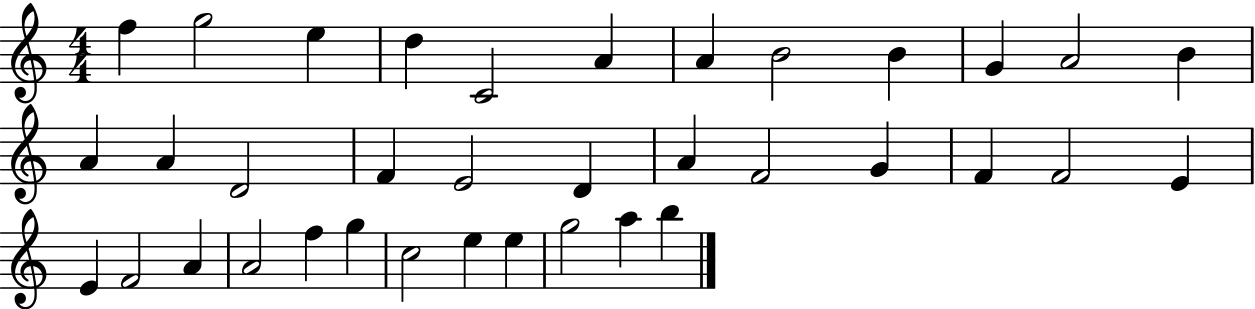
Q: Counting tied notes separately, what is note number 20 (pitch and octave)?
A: F4